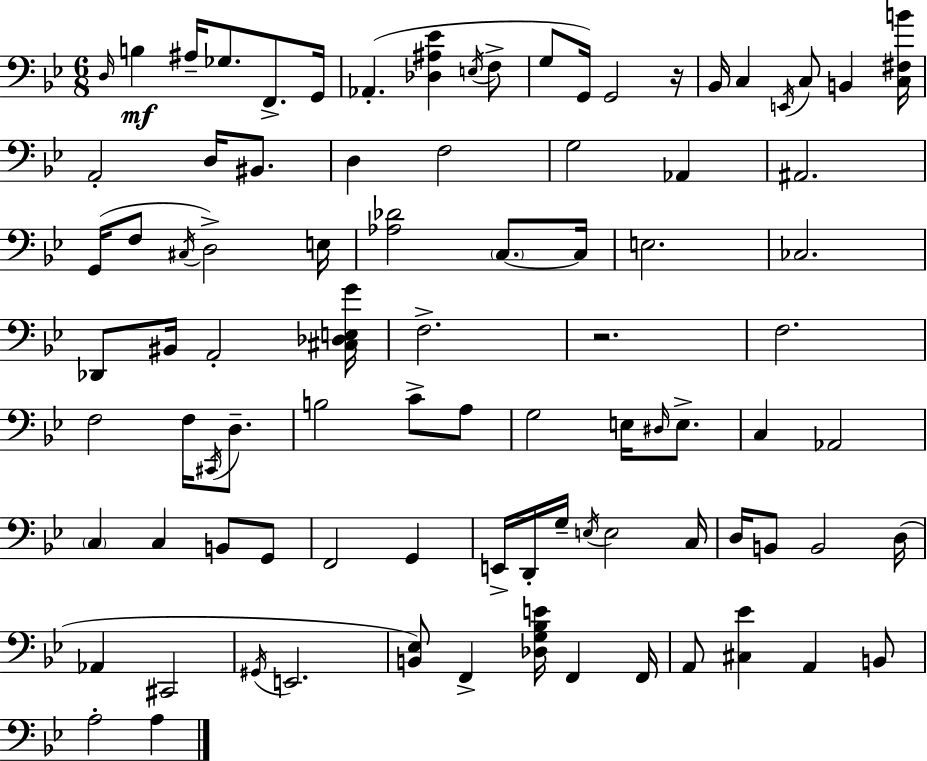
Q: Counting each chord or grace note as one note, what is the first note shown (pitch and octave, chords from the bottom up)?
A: D3